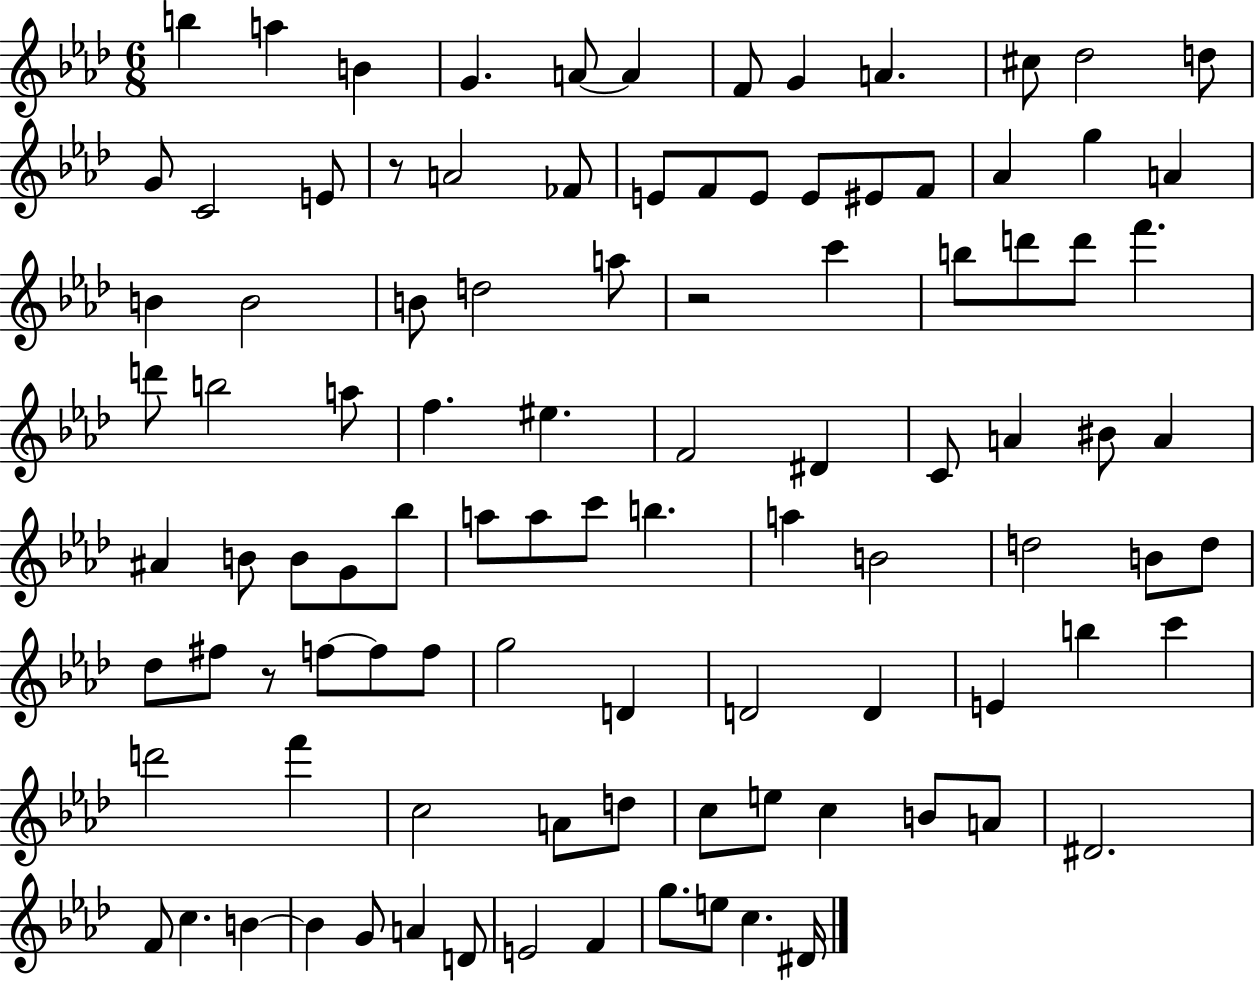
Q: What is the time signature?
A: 6/8